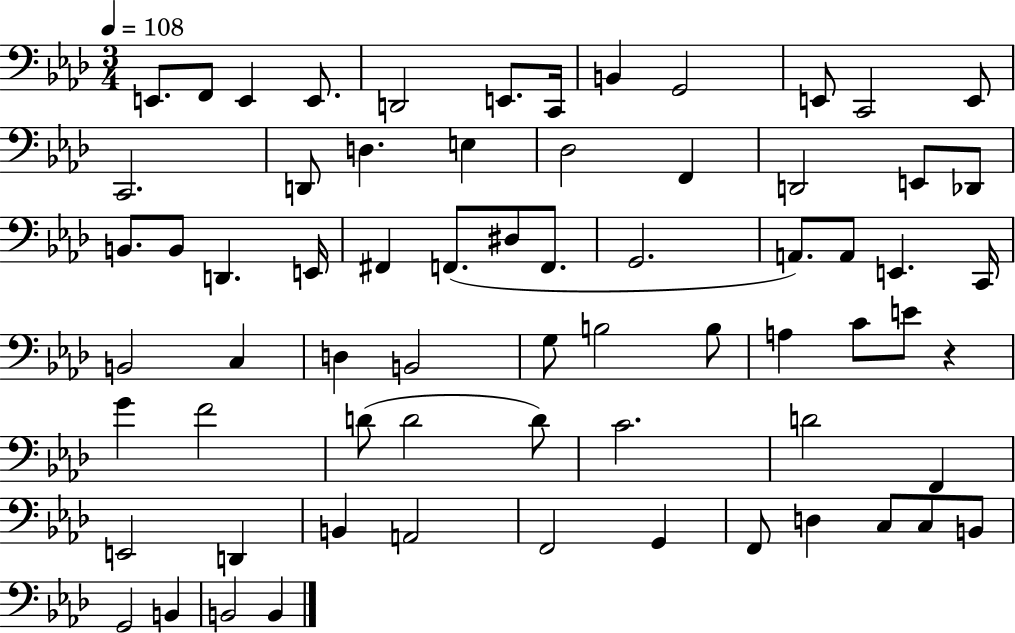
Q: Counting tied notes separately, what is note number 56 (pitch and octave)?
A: A2